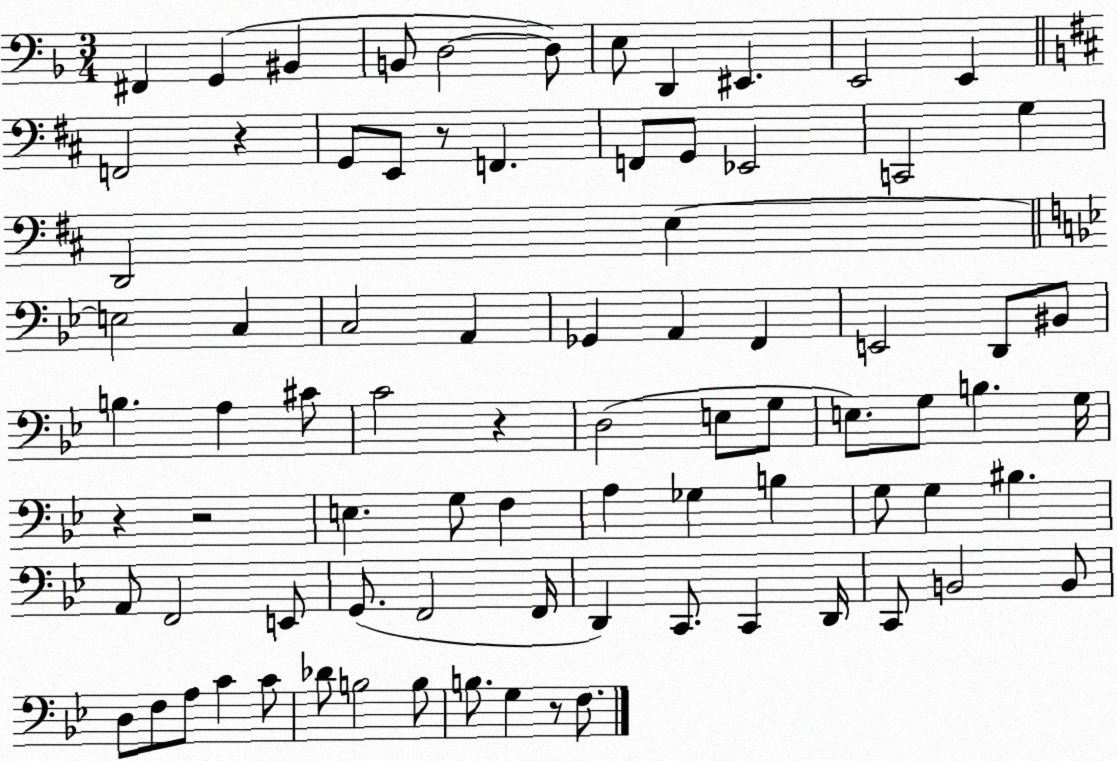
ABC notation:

X:1
T:
M:3/4
L:1/8
K:F clef=bass
^F,,2 (G,,2 ^B,,2 | =B,, D,4- D,) | E, D,,2 ^E,,3 | E,,4 E,,2 ||
K:D clef=bass
=F,,4 z2 | G,, E,, z =F,,3 | =F,, G,, _E,,4 | =C,,4 G,2 |
D,,4 E,2- ||
K:Bb clef=bass
=E,4 C,2 | C,4 A,,2 | _G,,2 A,,2 F,,2 | =E,,4 D,, ^B,, |
=B,3 A,2 ^C | C4 z2 | (D,4 =E, G, | =E,3/2) G, =B,3 G,/2 |
z2 z4 | =E,3 G, F,2 | A,2 _G,2 =B,2 | G, G,2 ^B,3 |
A,, F,,4 =E,, | (G,,3/2 F,,4 F,,/2 | D,,2) C,,3/2 C,,2 D,,/2 | C,, =B,,4 =B,, |
D, F, A, C2 C | _D =B,4 =B, | =B,3/2 G,2 z F,3/2 |]